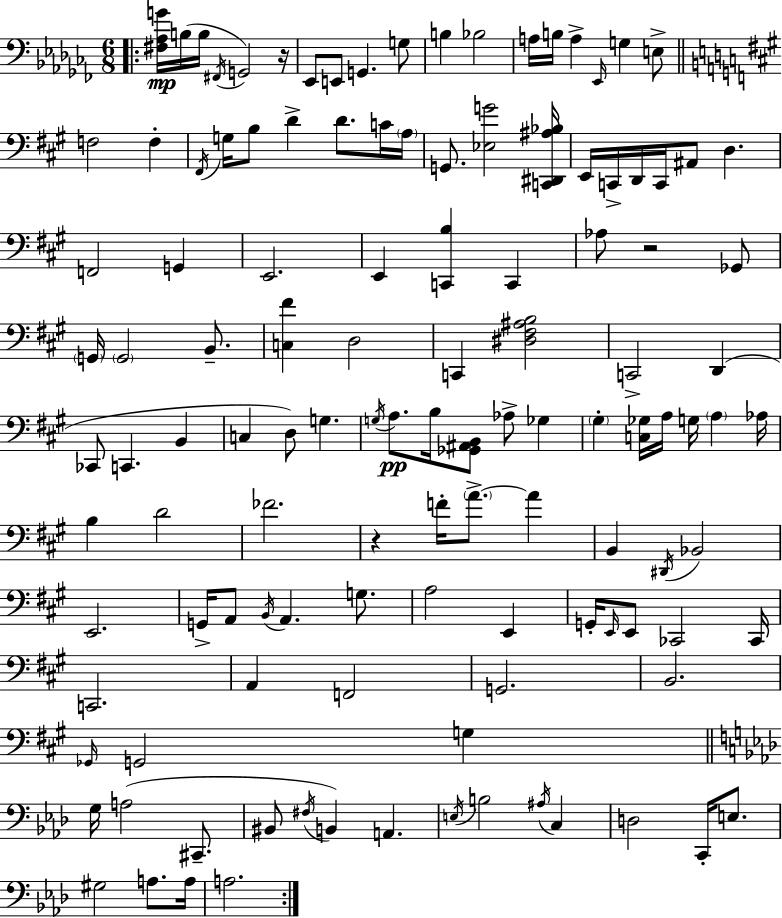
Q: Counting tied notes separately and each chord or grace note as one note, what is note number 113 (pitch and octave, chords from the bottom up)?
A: C2